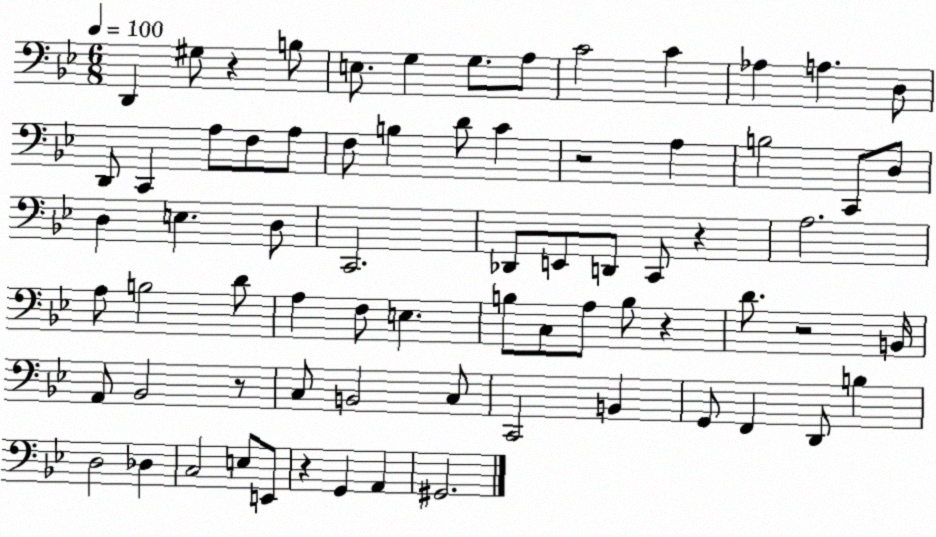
X:1
T:
M:6/8
L:1/8
Q:1/4=100
K:Bb clef=bass
D,,2 ^G, z2 =B, | =E,3/2 G,2 G,3/2 A, | C4 C2 | _A,2 =A,3 D, |
D,, C,,2 A, F, A, | F, =B,2 D C2 | z4 A,2 | =B,4 C,, D, |
D,2 =E,3 D, | C,,6 | _D,, =E,, =D,, C,, z2 | A,6 |
A, =B,4 D | A,2 F, =E,3 | =B, C, A, =B, z2 | D3/2 z4 =B,,/2 |
A,, B,,4 z | C, =B,,4 C, | C,,4 =B,,2 | G,, F,,2 D,, =B,2 |
D,4 _D,2 | C,4 =E, =E,, | z2 G,,2 A,,2 | ^G,,6 |]